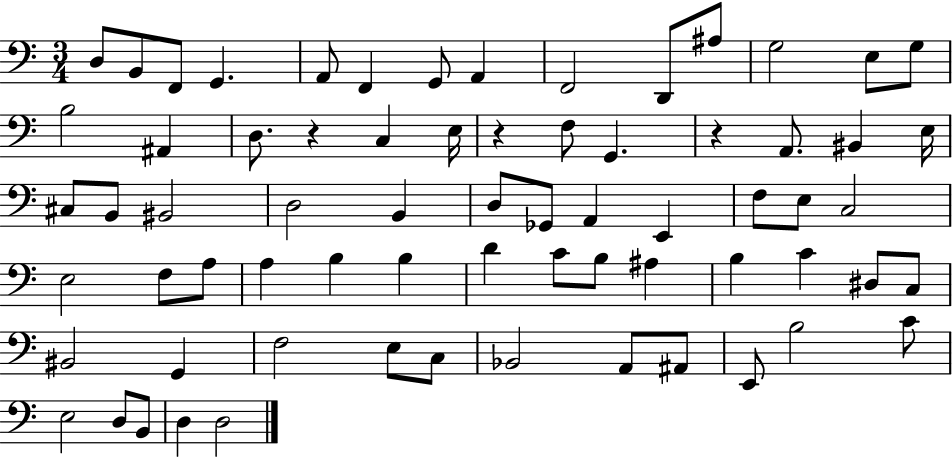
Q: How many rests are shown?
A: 3